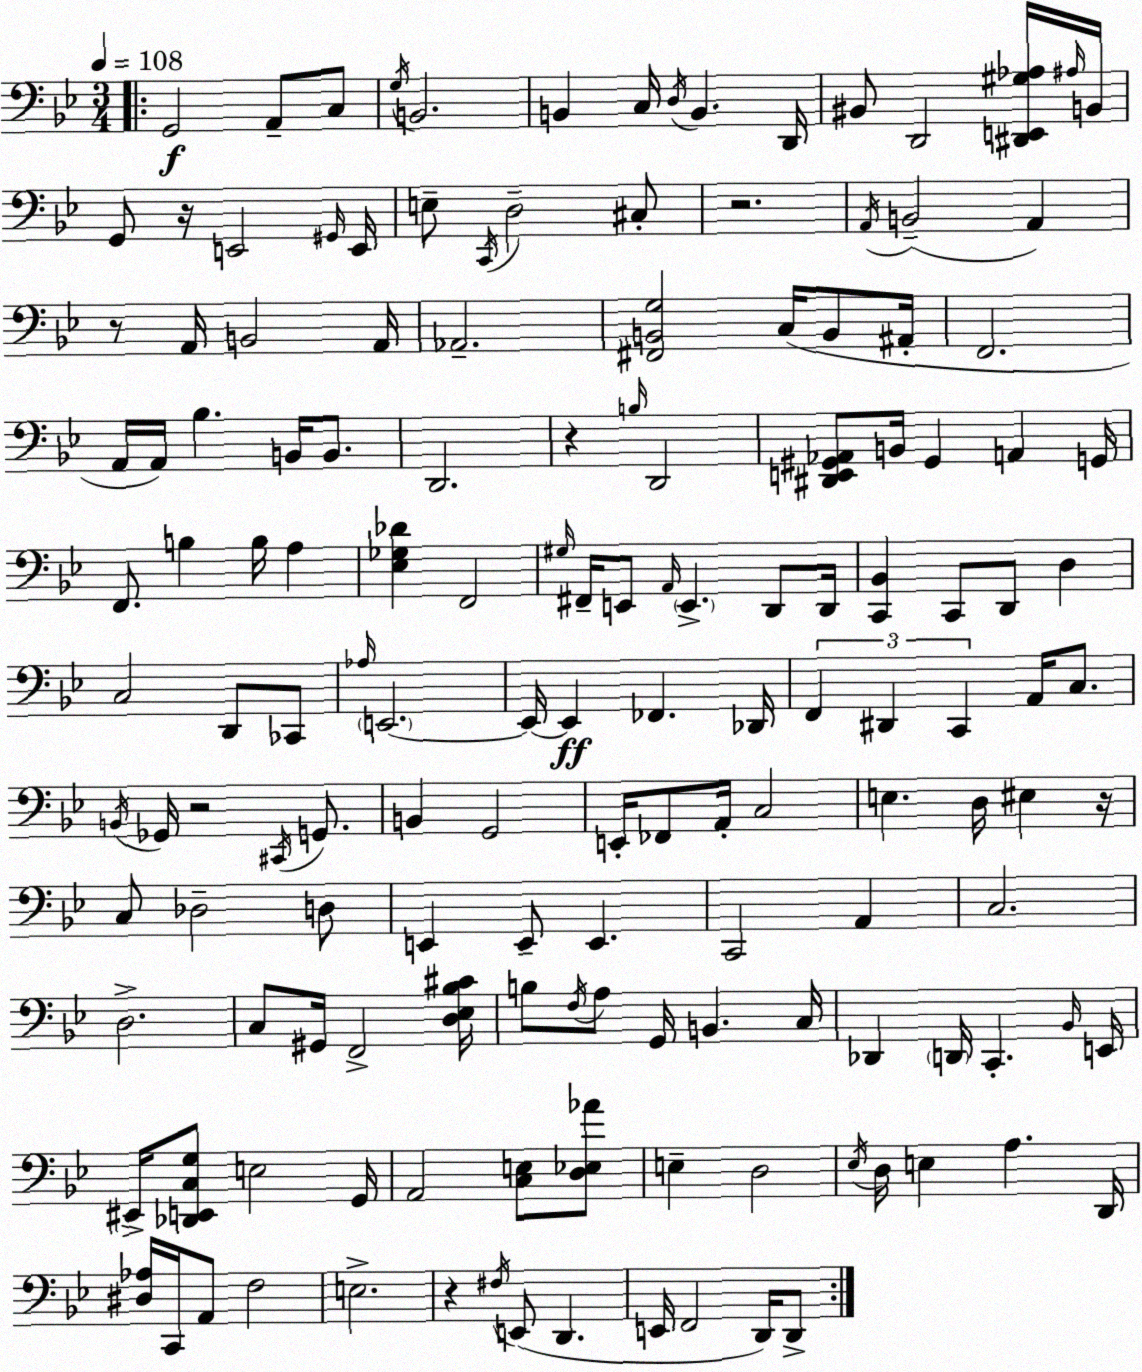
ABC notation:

X:1
T:
M:3/4
L:1/8
Q:1/4=108
K:Bb clef=bass
|: !f!G,,4 !tenuto!A,, C, | {/G,/2} =B,,6 | =B,,2 C,/2 {/D,/2} =B,,3 D,,/2 | ^B,, D,,4 [^D,,=E,,^G,_A,]/2 {^A,/2} =B,,/2 |
G,, z/2 =E,,4 {^G,,/2} =E,,/2 | !tenuto!=E, {/C,,/2} !tenuto!D,4 .^C, | z6 | {/A,,/2} (!tenuto!=B,,4 A,,2) |
z A,,/2 =B,,4 A,,/2 | !tenuto!_A,,6 | [^F,,=B,,G,]4 (C,/2 =B,, .^A,,/2 | F,,6 |
A,,/2 A,,/2) B,3 =B,,/2 =B,,3/2 | D,,6 | z2 {=B,/2} D,,4 | [^D,,=E,,^G,,_A,,] =B,,/2 ^G,,2 =A,,2 =G,,/2 |
F,,3/2 =B,2 =B,/2 A,2 | [E,_G,_D]2 F,,4 | {^G,/2} !tenuto!^F,,/2 =E,, {A,,/2} !accent!=E,,3 D,, D,,/2 | [C,,B,,]2 C,, D,, D,2 |
C,4 D,, _C,, | {_A,/2} =E,,6- | =E,,/2- !ff!=E,,2 _F,,3 _D,,/2 | (3F,,2 ^D,,2 C,,2 A,,/2 C,3/2 |
{/=B,,/2} _G,,/2 z4 {/^C,,/2} =G,,3/2 | =B,,2 G,,4 | .=E,,/2 _F,, .A,,/2 C,4 | =E,3 D,/2 ^E,2 z/2 |
C, !tenuto!_D,4 =D, | =E,,2 !tenuto!=E,, =E,,3 | C,,4 A,,2 | C,6 |
!accent!D,6 | C, ^G,,/2 !accent!F,,4 [D,E,B,^C]/2 | =B, {/F,/2} A, G,,/2 =B,,3 C,/2 | _D,,2 =D,,/2 .C,,3 {B,,/2} =E,,/2 |
!accent!^E,,/2 [_D,,=E,,C,G,] =E,4 G,,/2 | A,,4 [C,=E,] [D,_E,_A] | !tenuto!=E,2 D,4 | {/E,/2} D,/2 =E,2 A,3 D,,/2 |
[^D,_A,]/2 C,,/2 =A,, F,4 | !accent!=E,6 | z2 {/^F,/2} (=E,, D,,3 | =E,,/2 F,,4 D,,/2) !accent!D,, :|